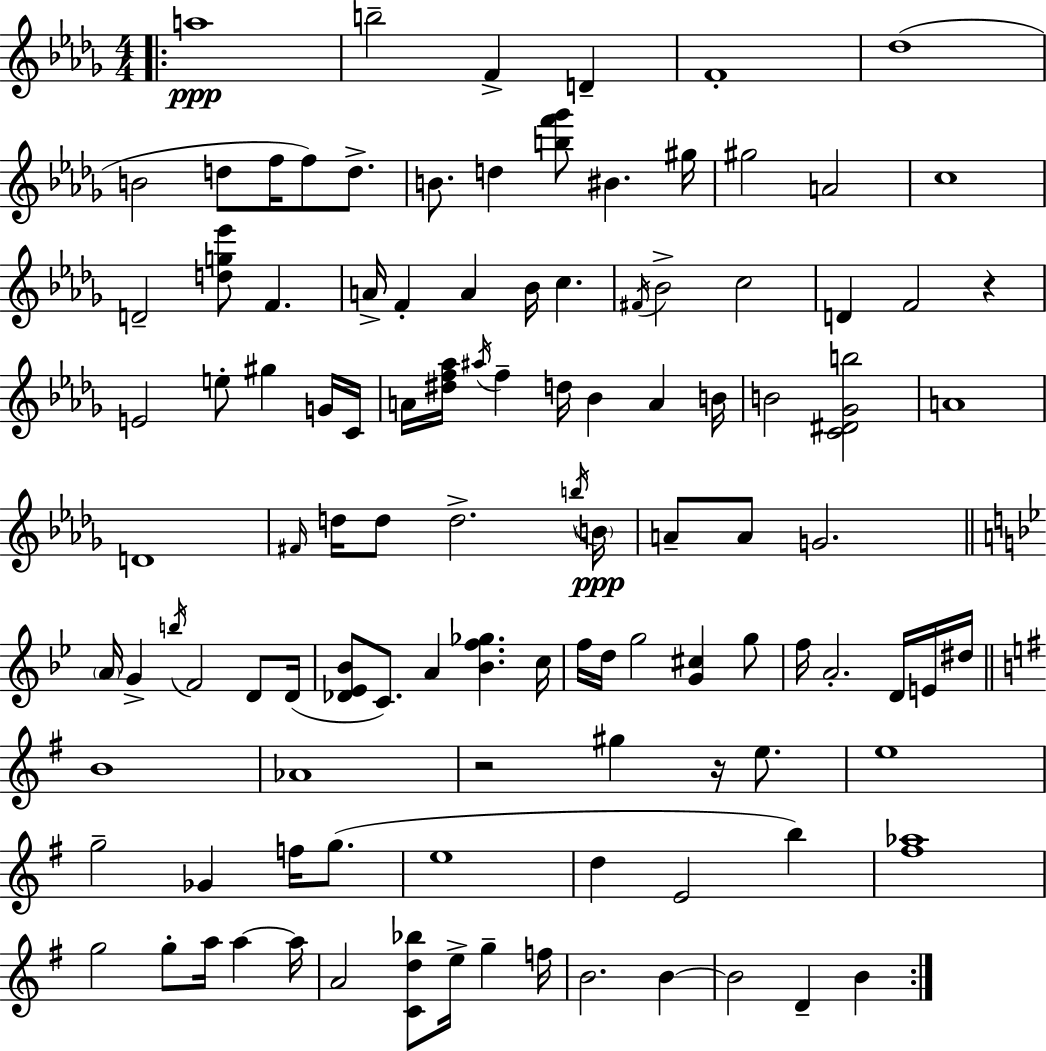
X:1
T:
M:4/4
L:1/8
K:Bbm
|: !ppp!=a8 | !tenuto!=b4 !accent!F2 !tenuto!=D2 | .F8 | (d8 |
=B4 =d f/2 f) !accent!=d3/2 | =B3/2 =d2 [=bf'g'] ^B3 ^g/2 | ^g4 =A4 | c8 |
!tenuto!=D4 [=d=ge'] F3 | !accent!=A/2 .F2 =A2 B/2 c3 | {/^F/2} !accent!B4 c4 | =D2 F4 z2 |
=E4 .=e ^g2 =G/2 C/2 | =A/2 [^df_a]/2 {/^a/2} !tenuto!f2 =d/2 B2 =A2 =B/2 | =B4 [C^DG=b]4 | =A8 |
=D8 | {^F/2} =d/2 =d !accent!=d6 {/=b/2} !ppp!=B/2 | !tenuto!=A =A =G6 ||
K:Bb
A/2 !accent!G2 {/=b/2} F4 D (D/2 | [_DEB] C3/2) A2 [Bf_g]3 c/2 | f/2 d/2 g4 [G^c]2 g | f/2 .A6 D/2 =E/2 ^d/2 ||
K:Em
B8 | _A8 | z4 ^g2 z/2 e3/2 | e8 |
!tenuto!g4 _G2 =f/2 (=g3/2 | e8 | d2 E4 b2) | [f_a]8 |
g4 .g a/2 a2- a/2 | A4 [Cd_b] !accent!e/2 !tenuto!g2 =f/2 | B6 B2- | B4 !tenuto!D2 B2 :|